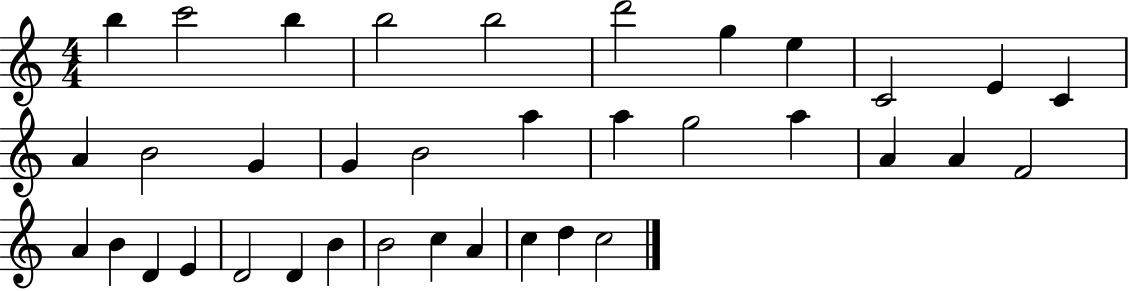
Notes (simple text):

B5/q C6/h B5/q B5/h B5/h D6/h G5/q E5/q C4/h E4/q C4/q A4/q B4/h G4/q G4/q B4/h A5/q A5/q G5/h A5/q A4/q A4/q F4/h A4/q B4/q D4/q E4/q D4/h D4/q B4/q B4/h C5/q A4/q C5/q D5/q C5/h